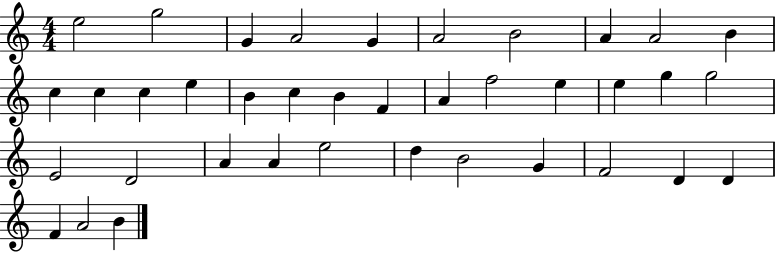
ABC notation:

X:1
T:
M:4/4
L:1/8
K:C
e4 g4 | G2 A4 G2 | A4 B4 | A2 A4 B2 |
c2 c2 c2 e2 | B2 c2 B2 F2 | A2 f4 e2 | e2 g2 g4 |
E4 D4 | A2 A2 e4 | d2 B4 G2 | F4 D2 D2 |
F2 A4 B2 |]